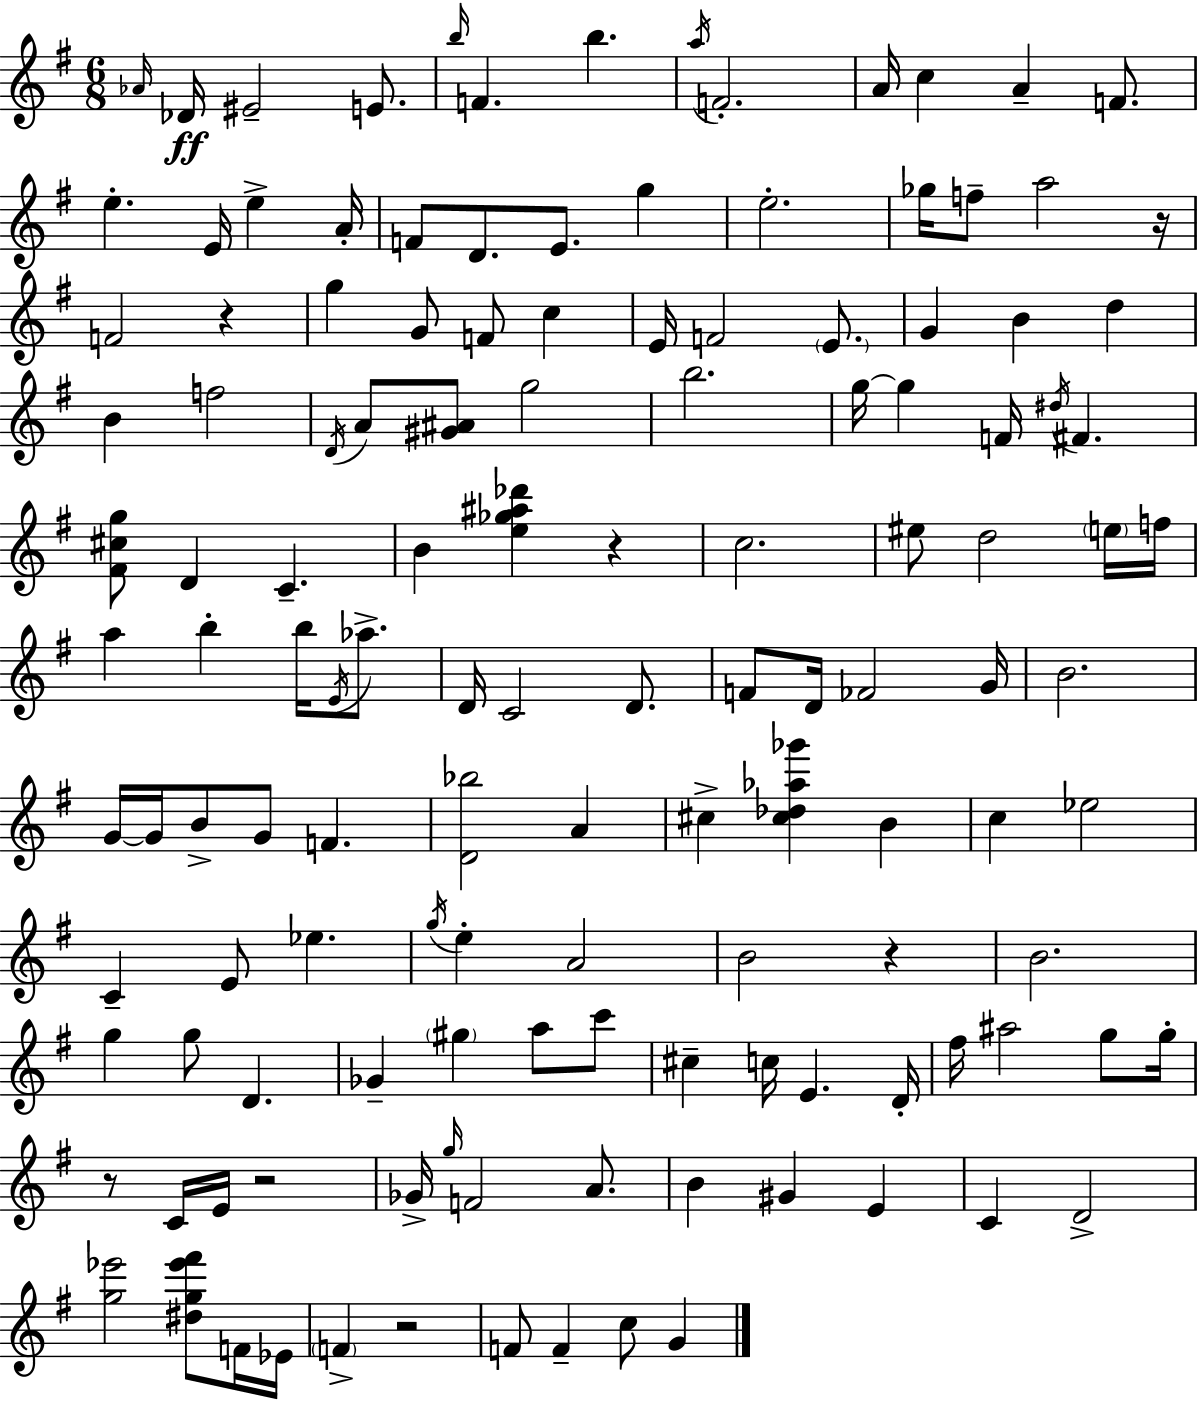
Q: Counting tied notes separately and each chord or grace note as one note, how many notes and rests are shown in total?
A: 133